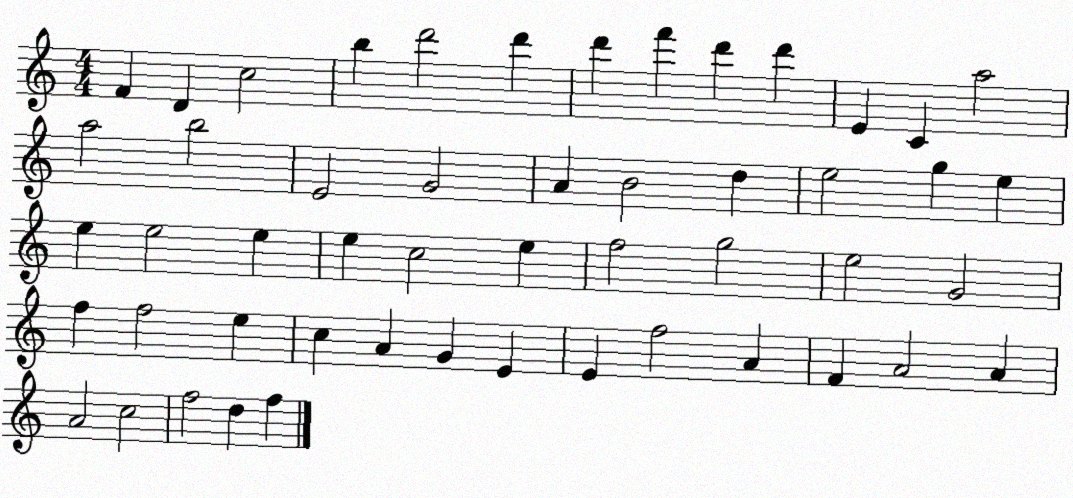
X:1
T:
M:4/4
L:1/8
K:C
F2 D2 c4 | b2 d'4 d'2 | d'2 f'2 d'2 d'2 | E2 C2 a4 |
a4 b4 | E4 G4 | A2 B4 d2 | e4 g2 e2 |
e2 e4 e2 | e2 c4 e2 | f4 g4 | e4 G4 |
f2 f4 e2 | c2 A2 G2 E2 | E2 f4 A2 | F2 A4 A2 |
A4 c4 | f4 d2 f2 |]